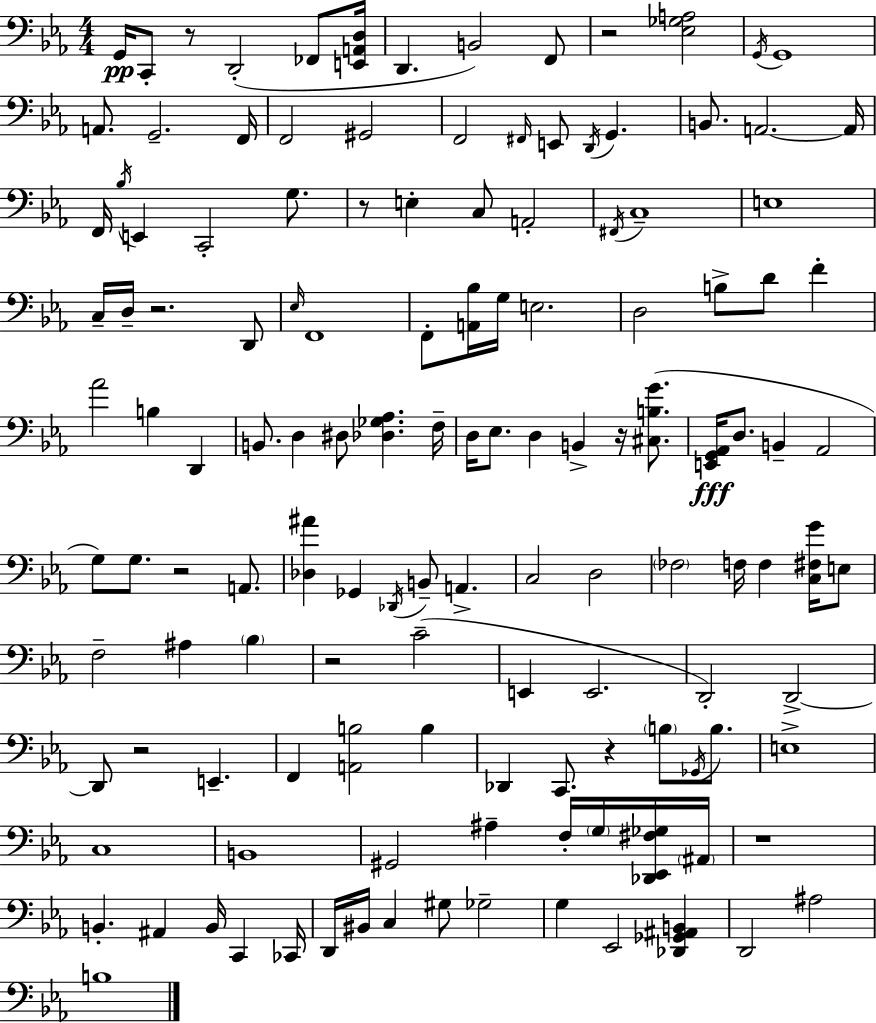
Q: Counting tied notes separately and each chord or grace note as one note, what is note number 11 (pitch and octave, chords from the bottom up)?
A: G2